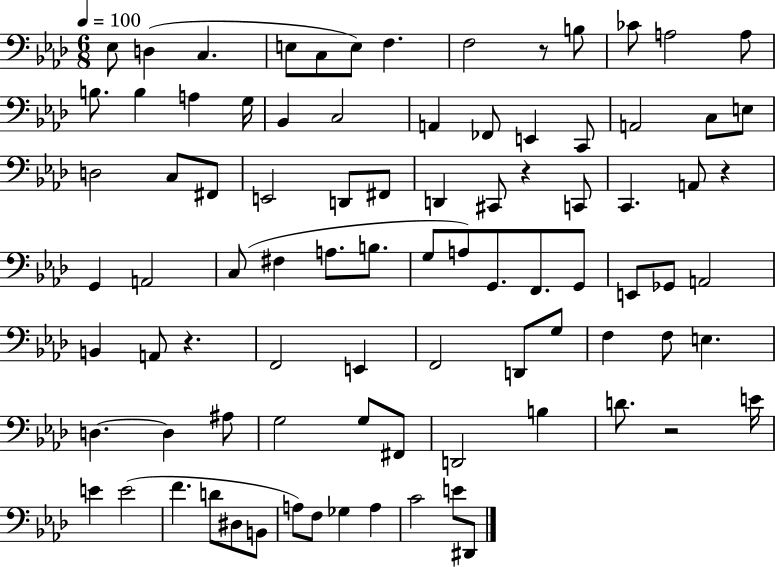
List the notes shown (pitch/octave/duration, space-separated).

Eb3/e D3/q C3/q. E3/e C3/e E3/e F3/q. F3/h R/e B3/e Cb4/e A3/h A3/e B3/e. B3/q A3/q G3/s Bb2/q C3/h A2/q Fb2/e E2/q C2/e A2/h C3/e E3/e D3/h C3/e F#2/e E2/h D2/e F#2/e D2/q C#2/e R/q C2/e C2/q. A2/e R/q G2/q A2/h C3/e F#3/q A3/e. B3/e. G3/e A3/e G2/e. F2/e. G2/e E2/e Gb2/e A2/h B2/q A2/e R/q. F2/h E2/q F2/h D2/e G3/e F3/q F3/e E3/q. D3/q. D3/q A#3/e G3/h G3/e F#2/e D2/h B3/q D4/e. R/h E4/s E4/q E4/h F4/q. D4/e D#3/e B2/e A3/e F3/e Gb3/q A3/q C4/h E4/e D#2/e